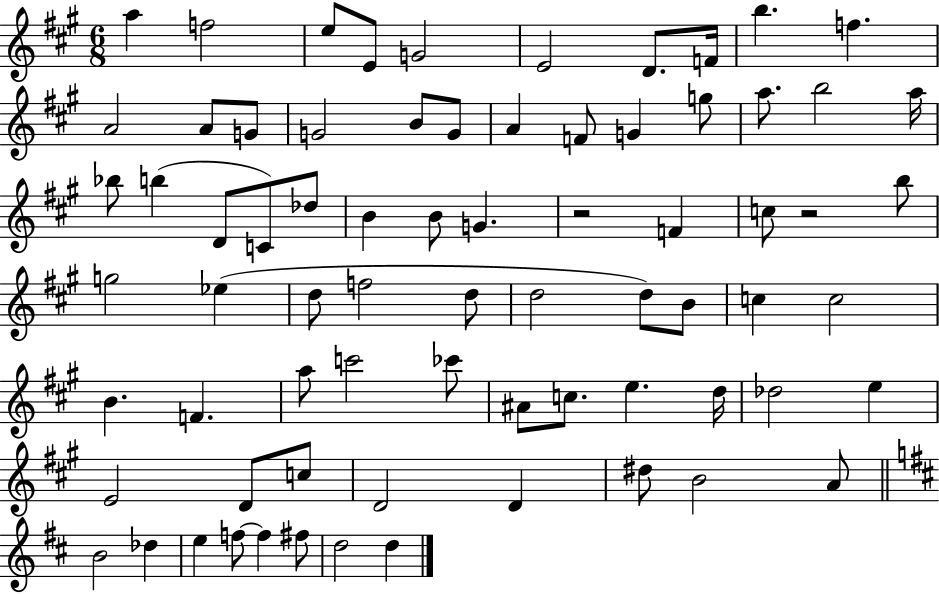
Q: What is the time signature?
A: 6/8